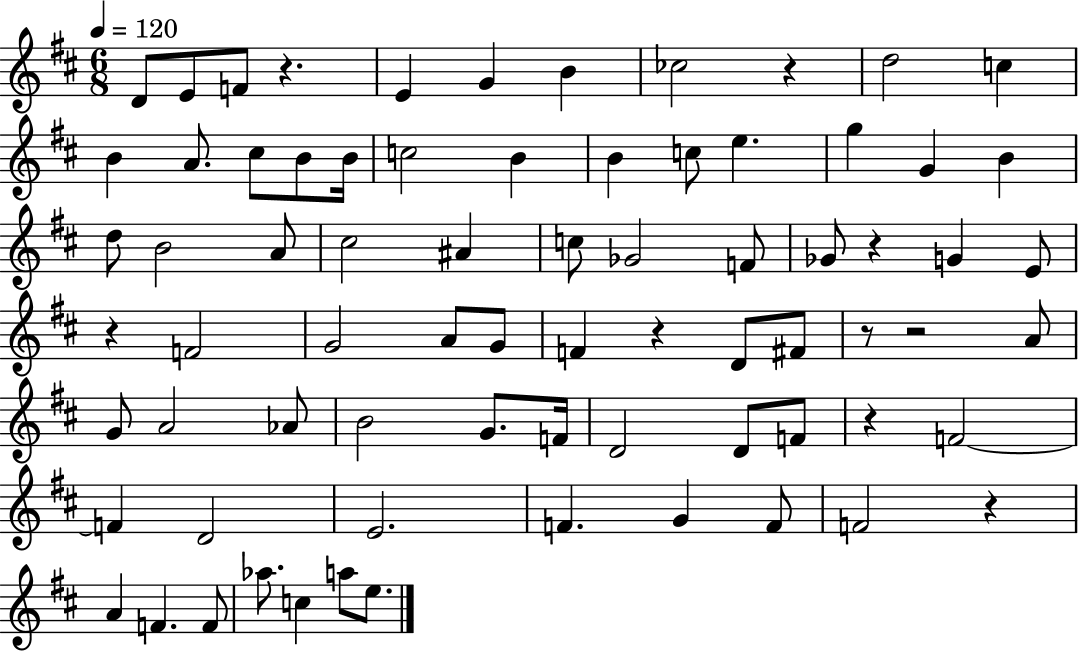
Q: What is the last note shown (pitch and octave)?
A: E5